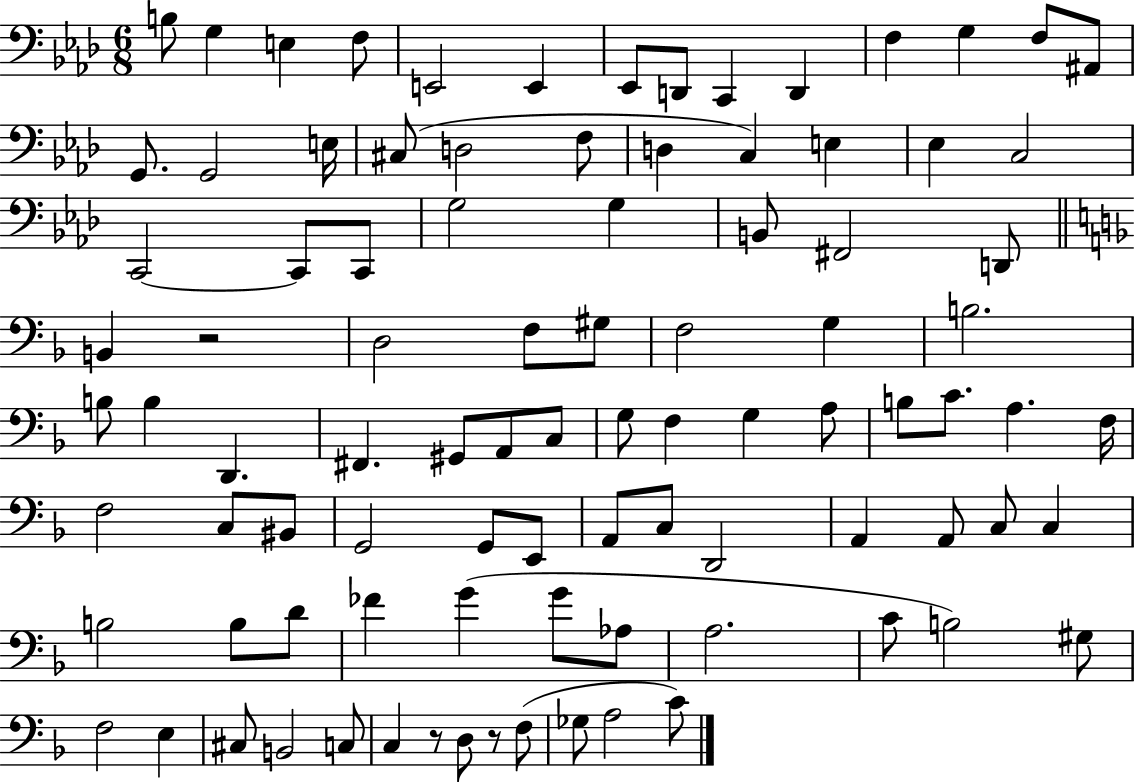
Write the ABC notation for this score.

X:1
T:
M:6/8
L:1/8
K:Ab clef=bass
=B, G,2 =E,2 F, | =E,,4 =E,,2 | E,, =D,, C,,2 =D,,2 | F,2 G,2 F, ^A,, |
G,,3/2 G,,4 =E,/2 | (^C, =D,4 F, | =D,2 C,2) =E,2 | E,2 C,4 |
C,,4- C,, C,, | G,4 G,2 | =B,, ^F,,4 =D,, ||
K:Dm clef=bass
=B,,2 z4 | D,4 F, ^G, | F,4 G,2 | =B,6 |
=B, =B,2 D,,3 | ^F,,3 ^G,, A,, C, | G, F,2 G,2 A, | =B, C3/2 A,3 F,/2 |
F,4 C, ^B,, | G,,4 G,, E,, | A,, C, D,,4 | A,,2 A,, C, C,2 |
=B,4 =B, D | _F2 (G2 G _A, | A,6 | C =B,4) ^G, |
F,4 E,2 | ^C, =B,,4 =C, | C,2 z D, z (F, | _G, A,4 C) |]